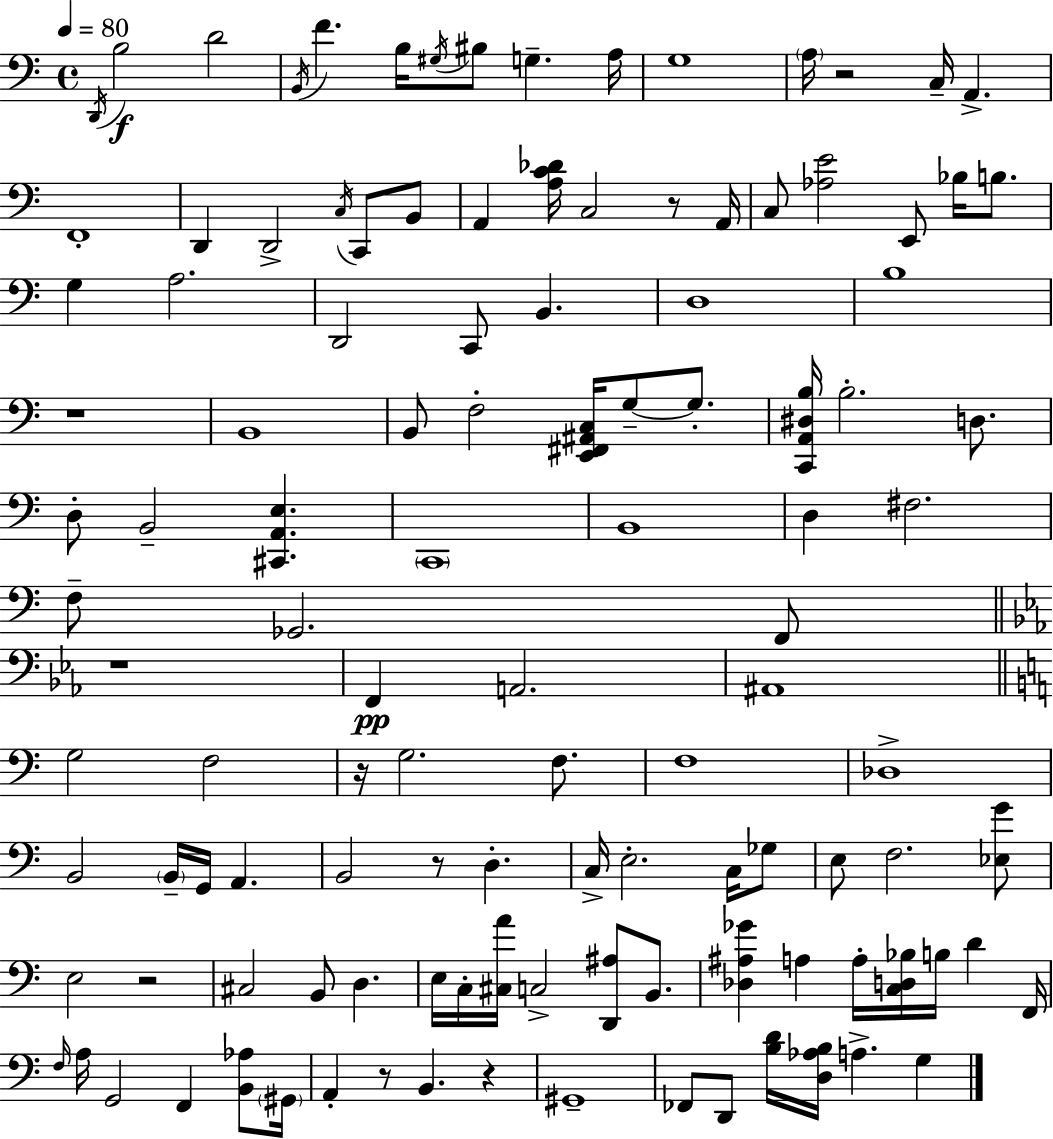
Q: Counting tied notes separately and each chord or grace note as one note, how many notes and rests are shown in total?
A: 118